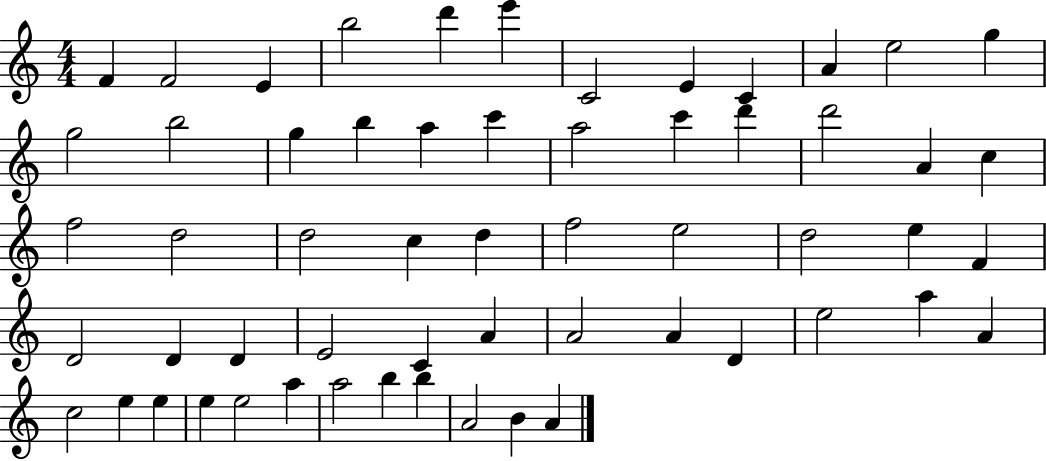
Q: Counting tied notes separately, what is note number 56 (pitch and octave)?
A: A4